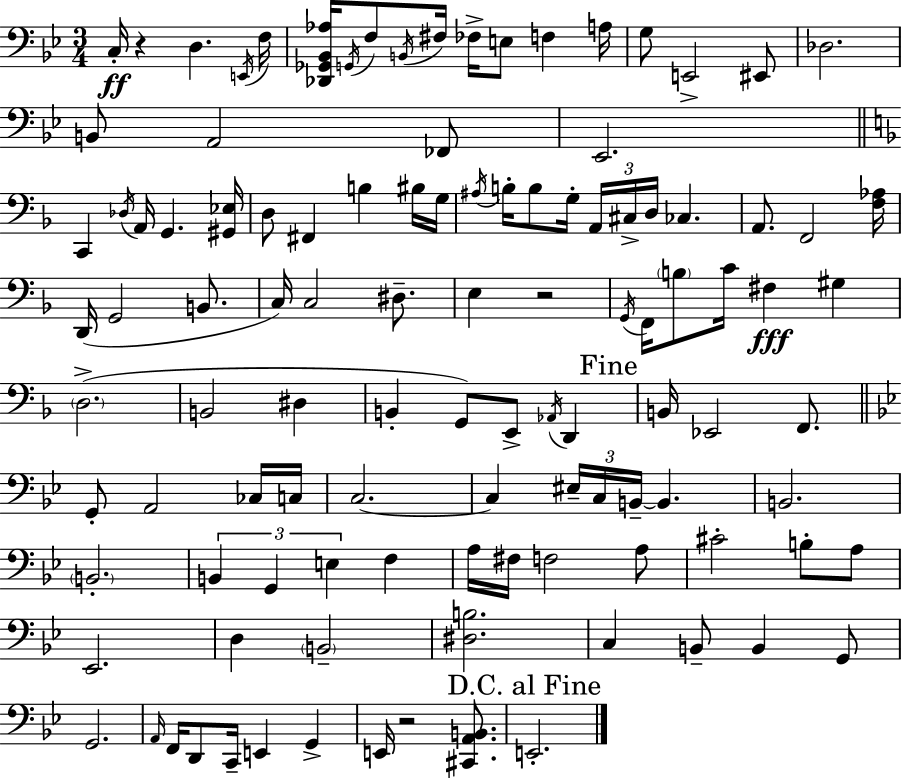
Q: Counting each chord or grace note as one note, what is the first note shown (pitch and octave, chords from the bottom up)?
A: C3